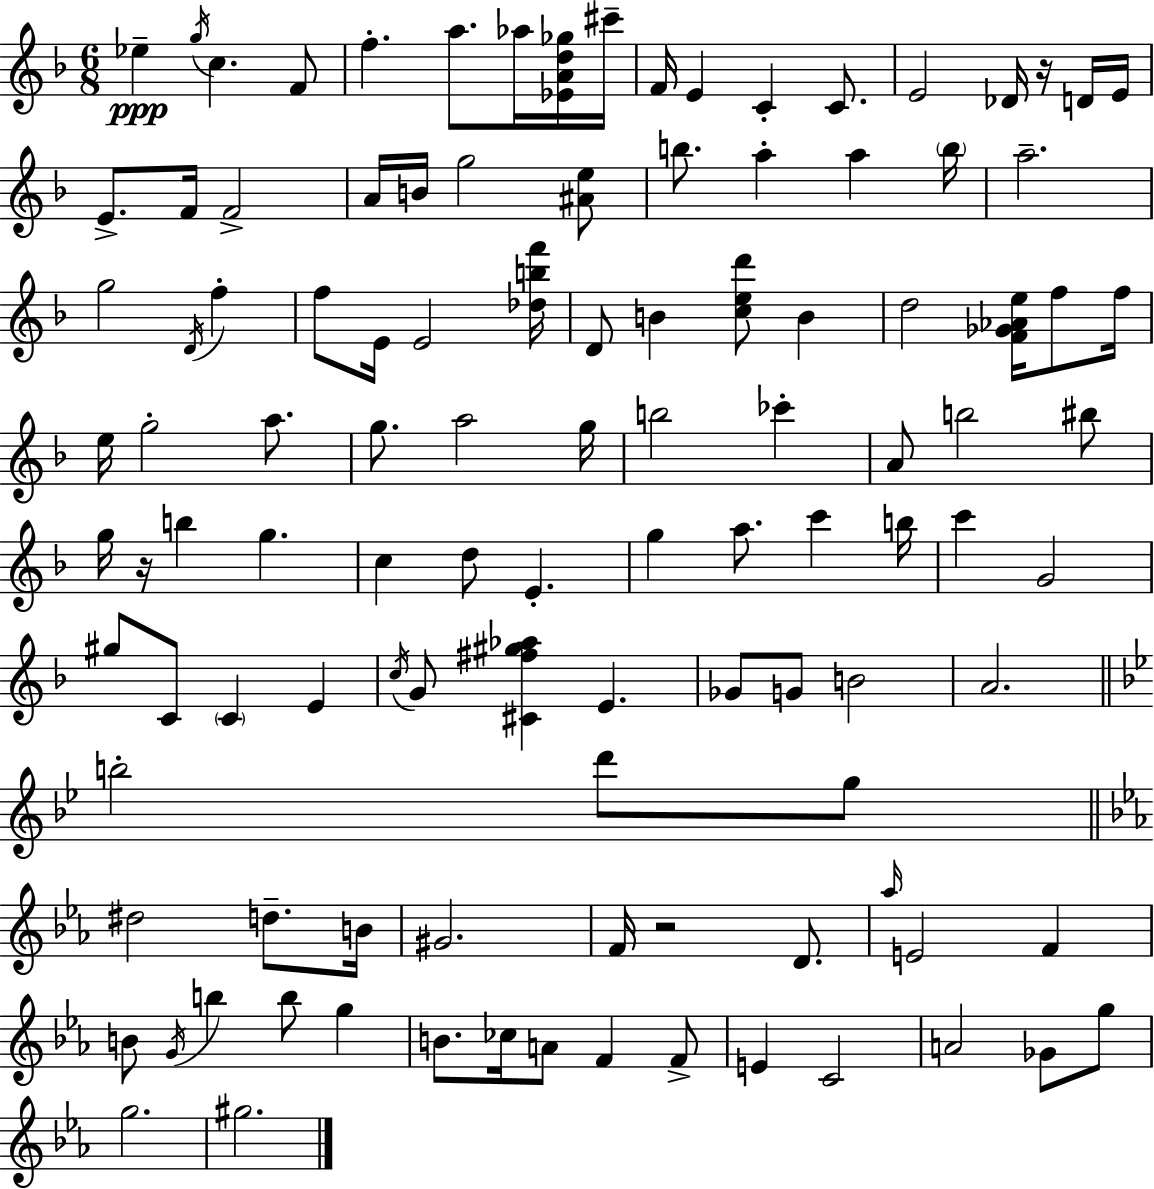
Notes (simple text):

Eb5/q {G5/s} C5/q. F4/e F5/q. A5/e. Ab5/s [Eb4,A4,D5,Gb5]/s C#6/s F4/s E4/q C4/q C4/e. E4/h Db4/s R/s D4/s E4/s E4/e. F4/s F4/h A4/s B4/s G5/h [A#4,E5]/e B5/e. A5/q A5/q B5/s A5/h. G5/h {D4/s} F5/q F5/e E4/s E4/h [Db5,B5,F6]/s D4/e B4/q [C5,E5,D6]/e B4/q D5/h [F4,Gb4,Ab4,E5]/s F5/e F5/s E5/s G5/h A5/e. G5/e. A5/h G5/s B5/h Cb6/q A4/e B5/h B#5/e G5/s R/s B5/q G5/q. C5/q D5/e E4/q. G5/q A5/e. C6/q B5/s C6/q G4/h G#5/e C4/e C4/q E4/q {C5/s} G4/e [C#4,F#5,G#5,Ab5]/q E4/q. Gb4/e G4/e B4/h A4/h. B5/h D6/e G5/e D#5/h D5/e. B4/s G#4/h. F4/s R/h D4/e. {Ab5/s} E4/h F4/q B4/e {G4/s} B5/q B5/e G5/q B4/e. Cb5/s A4/e F4/q F4/e E4/q C4/h A4/h Gb4/e G5/e G5/h. G#5/h.